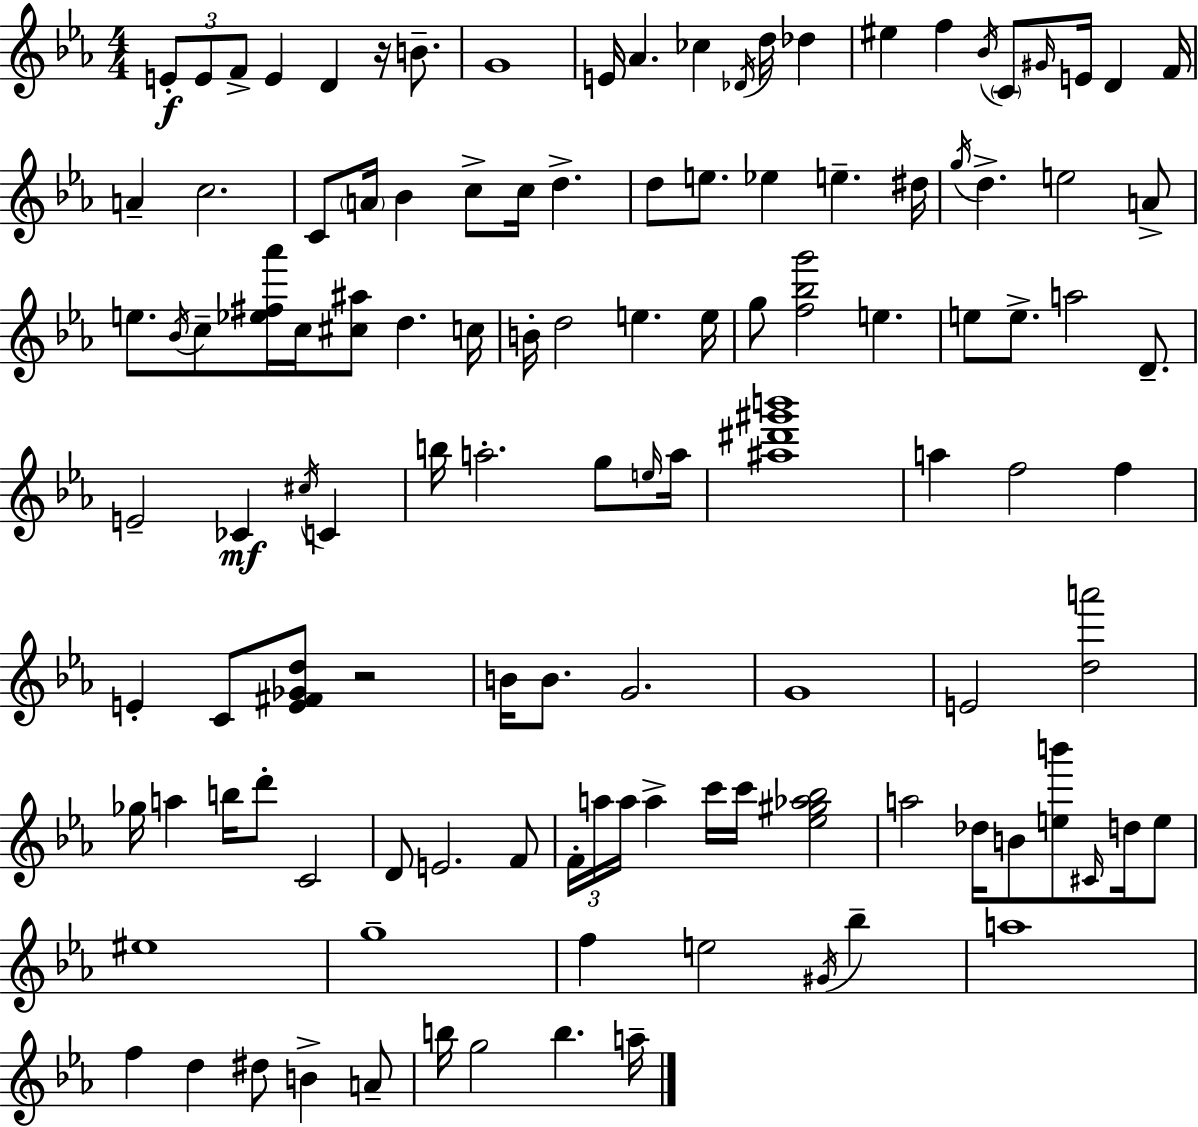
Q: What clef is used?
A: treble